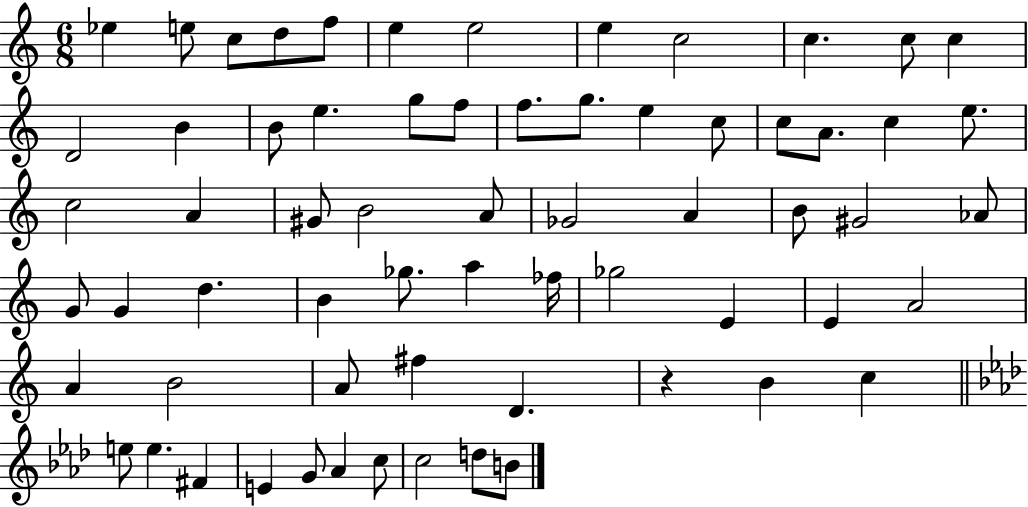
{
  \clef treble
  \numericTimeSignature
  \time 6/8
  \key c \major
  ees''4 e''8 c''8 d''8 f''8 | e''4 e''2 | e''4 c''2 | c''4. c''8 c''4 | \break d'2 b'4 | b'8 e''4. g''8 f''8 | f''8. g''8. e''4 c''8 | c''8 a'8. c''4 e''8. | \break c''2 a'4 | gis'8 b'2 a'8 | ges'2 a'4 | b'8 gis'2 aes'8 | \break g'8 g'4 d''4. | b'4 ges''8. a''4 fes''16 | ges''2 e'4 | e'4 a'2 | \break a'4 b'2 | a'8 fis''4 d'4. | r4 b'4 c''4 | \bar "||" \break \key aes \major e''8 e''4. fis'4 | e'4 g'8 aes'4 c''8 | c''2 d''8 b'8 | \bar "|."
}